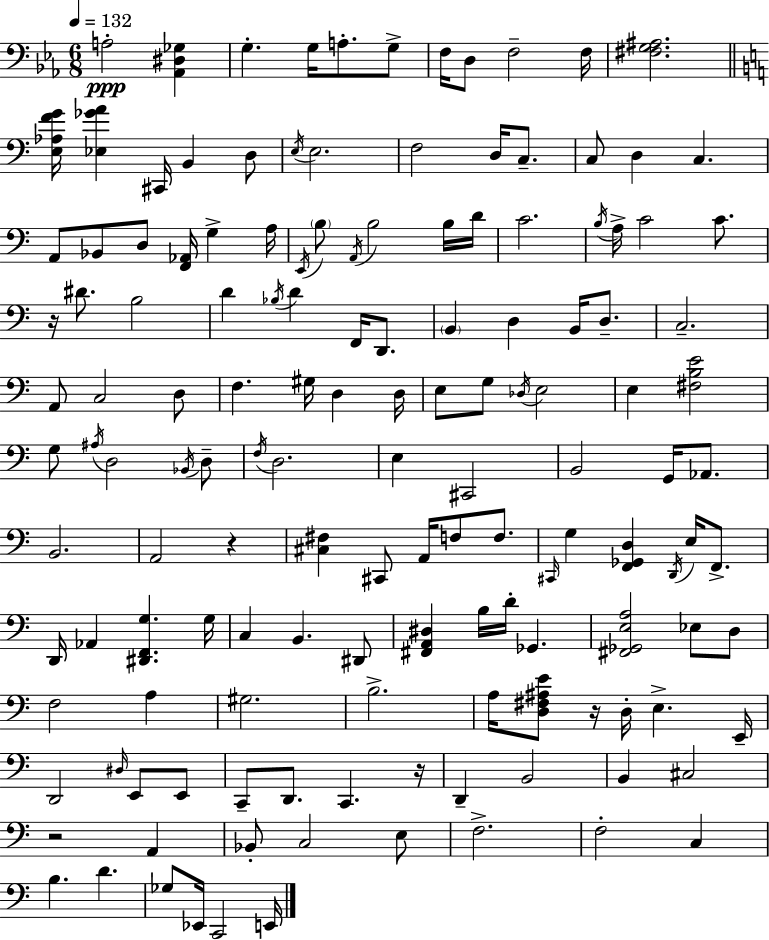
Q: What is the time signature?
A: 6/8